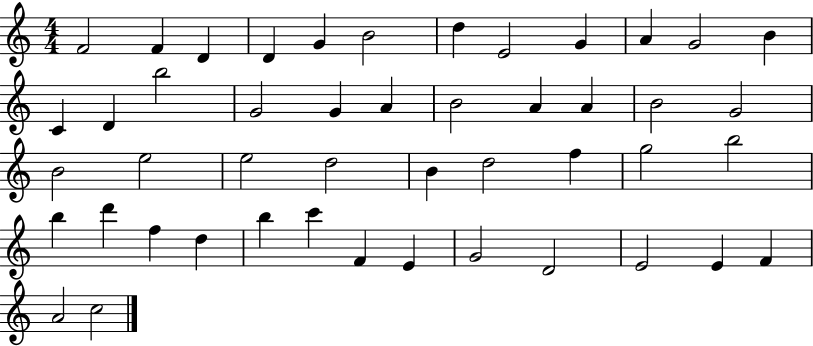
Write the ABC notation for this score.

X:1
T:
M:4/4
L:1/8
K:C
F4 F2 D2 | D2 G2 B4 | d2 E4 G2 | A2 G4 B2 |
C2 D2 b4 | G4 G2 A2 | B4 A2 A2 | B4 G4 |
B4 e4 | e4 d4 | B2 d4 f2 | g4 b4 |
b2 d'2 f2 d2 | b2 c'2 F2 E2 | G4 D4 | E4 E2 F2 |
A4 c4 |]